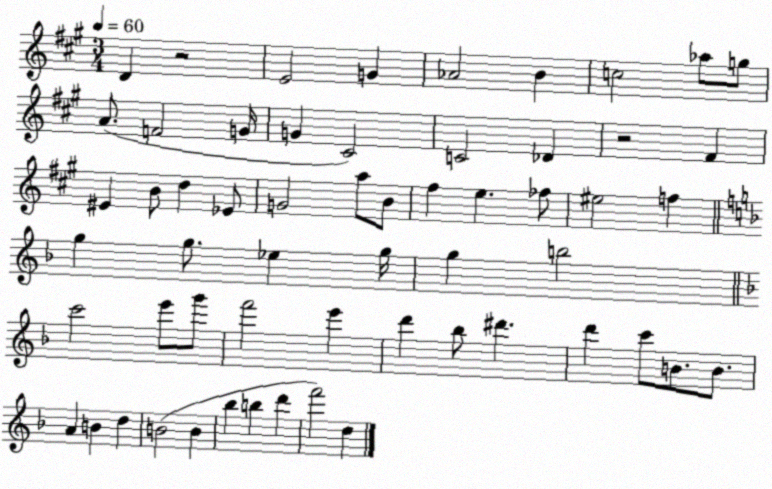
X:1
T:
M:3/4
L:1/8
Q:1/4=60
K:A
D2 z4 | E4 =G2 | _A4 B2 | =c4 _a =g |
(A3/2 =F4 =G/2 | =G2 C4) | =C4 _D2 | z4 F2 |
^E2 B d2 _E | =G4 a B | f2 e3 _f | ^e4 =f2 ||
K:Dm
g2 g3/2 _e2 g/2 | g2 =b4 ||
K:F
c'4 e' g' | f'4 e'2 | d'2 b ^d'3 | d'2 c' =B3/2 =B3/2 |
A2 =B2 d2 | (=B4 =B2 | b2 =b2 d'2 | f'4) d2 |]